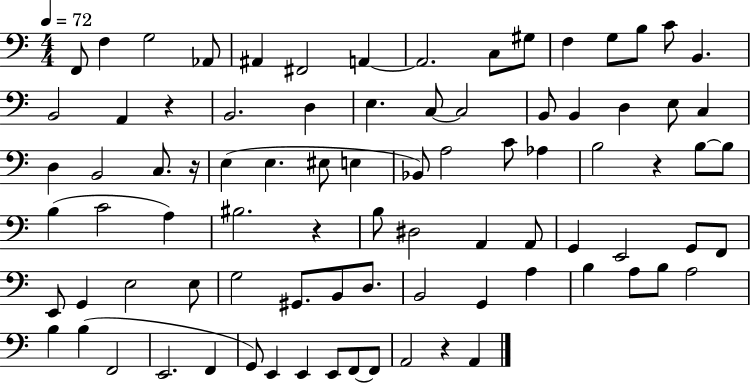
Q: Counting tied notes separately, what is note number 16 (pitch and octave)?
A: B2